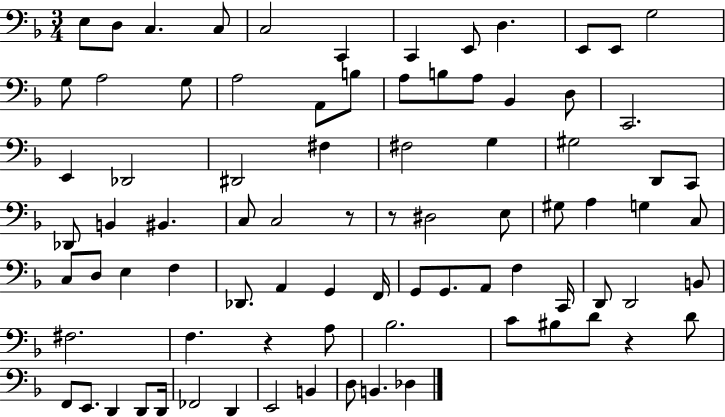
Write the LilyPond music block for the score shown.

{
  \clef bass
  \numericTimeSignature
  \time 3/4
  \key f \major
  e8 d8 c4. c8 | c2 c,4 | c,4 e,8 d4. | e,8 e,8 g2 | \break g8 a2 g8 | a2 a,8 b8 | a8 b8 a8 bes,4 d8 | c,2. | \break e,4 des,2 | dis,2 fis4 | fis2 g4 | gis2 d,8 c,8 | \break des,8 b,4 bis,4. | c8 c2 r8 | r8 dis2 e8 | gis8 a4 g4 c8 | \break c8 d8 e4 f4 | des,8. a,4 g,4 f,16 | g,8 g,8. a,8 f4 c,16 | d,8 d,2 b,8 | \break fis2. | f4. r4 a8 | bes2. | c'8 bis8 d'8 r4 d'8 | \break f,8 e,8. d,4 d,8 d,16 | fes,2 d,4 | e,2 b,4 | d8 b,4. des4 | \break \bar "|."
}